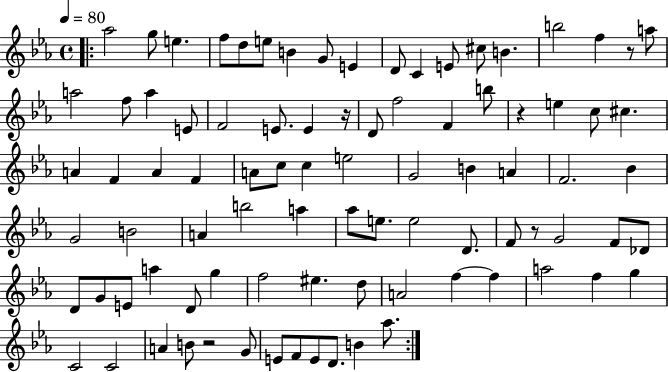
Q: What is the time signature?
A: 4/4